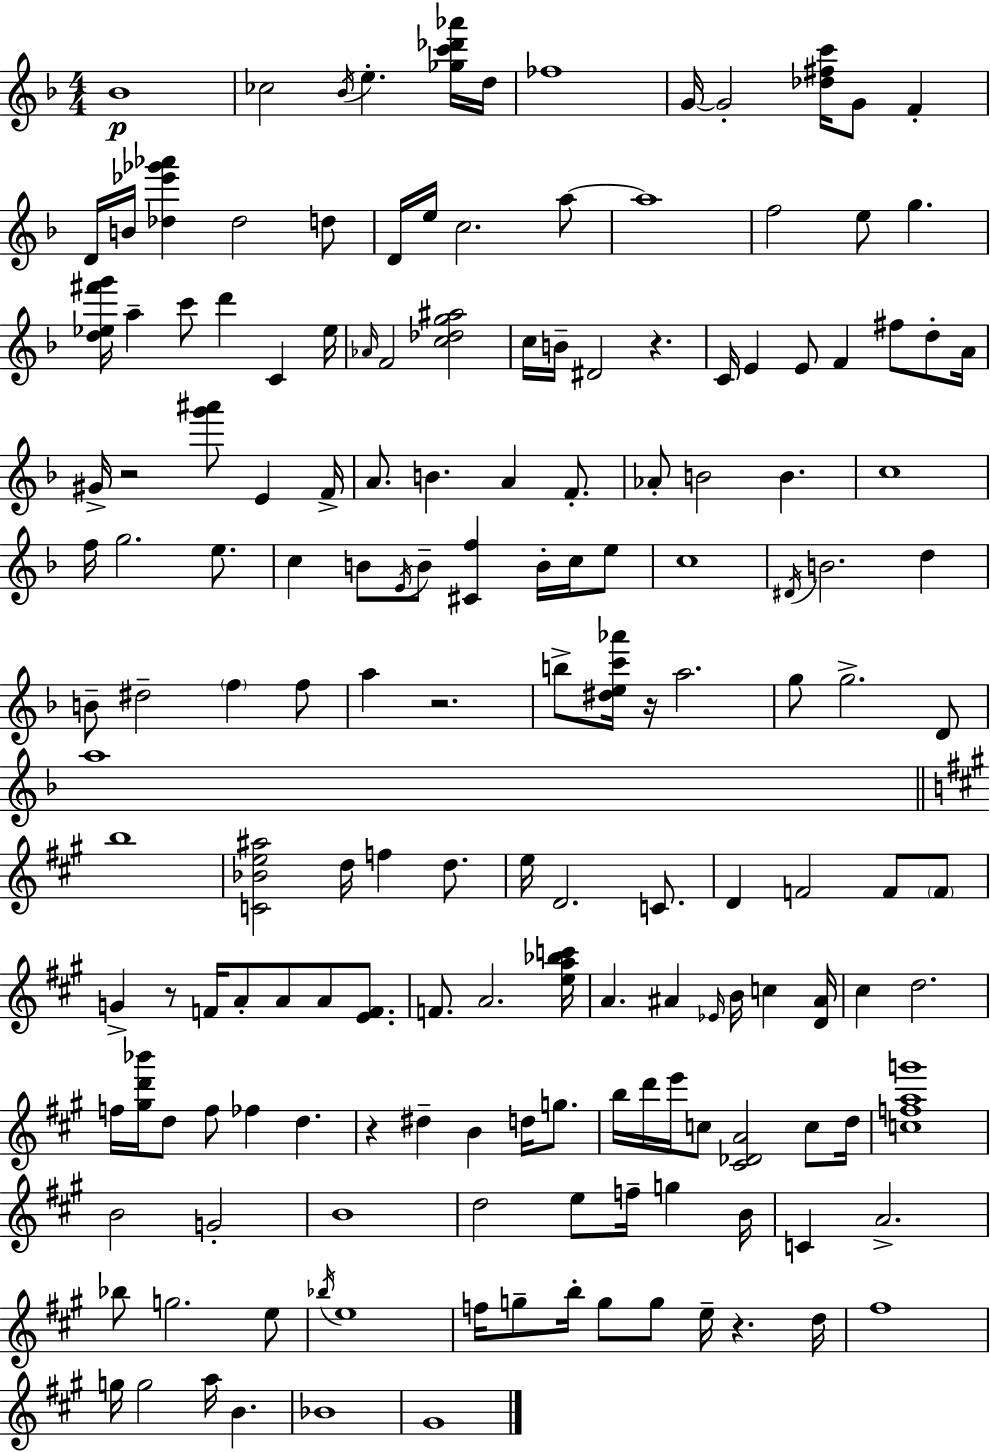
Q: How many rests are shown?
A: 7